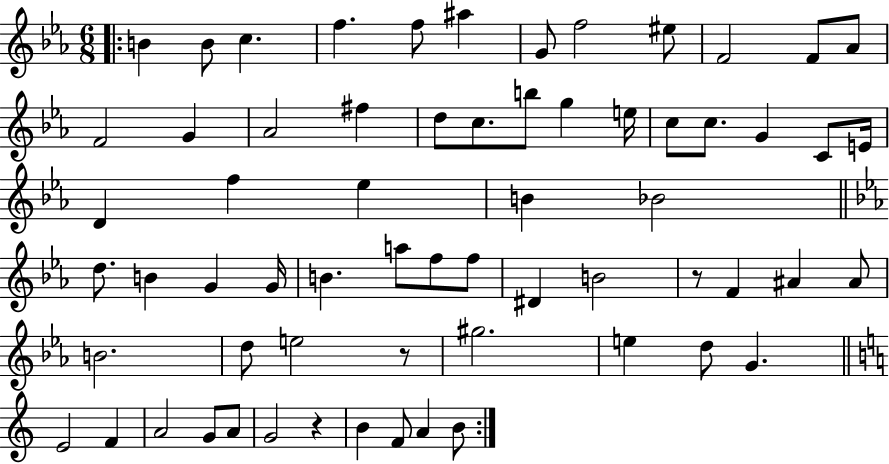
{
  \clef treble
  \numericTimeSignature
  \time 6/8
  \key ees \major
  \repeat volta 2 { \bar ".|:" b'4 b'8 c''4. | f''4. f''8 ais''4 | g'8 f''2 eis''8 | f'2 f'8 aes'8 | \break f'2 g'4 | aes'2 fis''4 | d''8 c''8. b''8 g''4 e''16 | c''8 c''8. g'4 c'8 e'16 | \break d'4 f''4 ees''4 | b'4 bes'2 | \bar "||" \break \key ees \major d''8. b'4 g'4 g'16 | b'4. a''8 f''8 f''8 | dis'4 b'2 | r8 f'4 ais'4 ais'8 | \break b'2. | d''8 e''2 r8 | gis''2. | e''4 d''8 g'4. | \break \bar "||" \break \key a \minor e'2 f'4 | a'2 g'8 a'8 | g'2 r4 | b'4 f'8 a'4 b'8 | \break }
}